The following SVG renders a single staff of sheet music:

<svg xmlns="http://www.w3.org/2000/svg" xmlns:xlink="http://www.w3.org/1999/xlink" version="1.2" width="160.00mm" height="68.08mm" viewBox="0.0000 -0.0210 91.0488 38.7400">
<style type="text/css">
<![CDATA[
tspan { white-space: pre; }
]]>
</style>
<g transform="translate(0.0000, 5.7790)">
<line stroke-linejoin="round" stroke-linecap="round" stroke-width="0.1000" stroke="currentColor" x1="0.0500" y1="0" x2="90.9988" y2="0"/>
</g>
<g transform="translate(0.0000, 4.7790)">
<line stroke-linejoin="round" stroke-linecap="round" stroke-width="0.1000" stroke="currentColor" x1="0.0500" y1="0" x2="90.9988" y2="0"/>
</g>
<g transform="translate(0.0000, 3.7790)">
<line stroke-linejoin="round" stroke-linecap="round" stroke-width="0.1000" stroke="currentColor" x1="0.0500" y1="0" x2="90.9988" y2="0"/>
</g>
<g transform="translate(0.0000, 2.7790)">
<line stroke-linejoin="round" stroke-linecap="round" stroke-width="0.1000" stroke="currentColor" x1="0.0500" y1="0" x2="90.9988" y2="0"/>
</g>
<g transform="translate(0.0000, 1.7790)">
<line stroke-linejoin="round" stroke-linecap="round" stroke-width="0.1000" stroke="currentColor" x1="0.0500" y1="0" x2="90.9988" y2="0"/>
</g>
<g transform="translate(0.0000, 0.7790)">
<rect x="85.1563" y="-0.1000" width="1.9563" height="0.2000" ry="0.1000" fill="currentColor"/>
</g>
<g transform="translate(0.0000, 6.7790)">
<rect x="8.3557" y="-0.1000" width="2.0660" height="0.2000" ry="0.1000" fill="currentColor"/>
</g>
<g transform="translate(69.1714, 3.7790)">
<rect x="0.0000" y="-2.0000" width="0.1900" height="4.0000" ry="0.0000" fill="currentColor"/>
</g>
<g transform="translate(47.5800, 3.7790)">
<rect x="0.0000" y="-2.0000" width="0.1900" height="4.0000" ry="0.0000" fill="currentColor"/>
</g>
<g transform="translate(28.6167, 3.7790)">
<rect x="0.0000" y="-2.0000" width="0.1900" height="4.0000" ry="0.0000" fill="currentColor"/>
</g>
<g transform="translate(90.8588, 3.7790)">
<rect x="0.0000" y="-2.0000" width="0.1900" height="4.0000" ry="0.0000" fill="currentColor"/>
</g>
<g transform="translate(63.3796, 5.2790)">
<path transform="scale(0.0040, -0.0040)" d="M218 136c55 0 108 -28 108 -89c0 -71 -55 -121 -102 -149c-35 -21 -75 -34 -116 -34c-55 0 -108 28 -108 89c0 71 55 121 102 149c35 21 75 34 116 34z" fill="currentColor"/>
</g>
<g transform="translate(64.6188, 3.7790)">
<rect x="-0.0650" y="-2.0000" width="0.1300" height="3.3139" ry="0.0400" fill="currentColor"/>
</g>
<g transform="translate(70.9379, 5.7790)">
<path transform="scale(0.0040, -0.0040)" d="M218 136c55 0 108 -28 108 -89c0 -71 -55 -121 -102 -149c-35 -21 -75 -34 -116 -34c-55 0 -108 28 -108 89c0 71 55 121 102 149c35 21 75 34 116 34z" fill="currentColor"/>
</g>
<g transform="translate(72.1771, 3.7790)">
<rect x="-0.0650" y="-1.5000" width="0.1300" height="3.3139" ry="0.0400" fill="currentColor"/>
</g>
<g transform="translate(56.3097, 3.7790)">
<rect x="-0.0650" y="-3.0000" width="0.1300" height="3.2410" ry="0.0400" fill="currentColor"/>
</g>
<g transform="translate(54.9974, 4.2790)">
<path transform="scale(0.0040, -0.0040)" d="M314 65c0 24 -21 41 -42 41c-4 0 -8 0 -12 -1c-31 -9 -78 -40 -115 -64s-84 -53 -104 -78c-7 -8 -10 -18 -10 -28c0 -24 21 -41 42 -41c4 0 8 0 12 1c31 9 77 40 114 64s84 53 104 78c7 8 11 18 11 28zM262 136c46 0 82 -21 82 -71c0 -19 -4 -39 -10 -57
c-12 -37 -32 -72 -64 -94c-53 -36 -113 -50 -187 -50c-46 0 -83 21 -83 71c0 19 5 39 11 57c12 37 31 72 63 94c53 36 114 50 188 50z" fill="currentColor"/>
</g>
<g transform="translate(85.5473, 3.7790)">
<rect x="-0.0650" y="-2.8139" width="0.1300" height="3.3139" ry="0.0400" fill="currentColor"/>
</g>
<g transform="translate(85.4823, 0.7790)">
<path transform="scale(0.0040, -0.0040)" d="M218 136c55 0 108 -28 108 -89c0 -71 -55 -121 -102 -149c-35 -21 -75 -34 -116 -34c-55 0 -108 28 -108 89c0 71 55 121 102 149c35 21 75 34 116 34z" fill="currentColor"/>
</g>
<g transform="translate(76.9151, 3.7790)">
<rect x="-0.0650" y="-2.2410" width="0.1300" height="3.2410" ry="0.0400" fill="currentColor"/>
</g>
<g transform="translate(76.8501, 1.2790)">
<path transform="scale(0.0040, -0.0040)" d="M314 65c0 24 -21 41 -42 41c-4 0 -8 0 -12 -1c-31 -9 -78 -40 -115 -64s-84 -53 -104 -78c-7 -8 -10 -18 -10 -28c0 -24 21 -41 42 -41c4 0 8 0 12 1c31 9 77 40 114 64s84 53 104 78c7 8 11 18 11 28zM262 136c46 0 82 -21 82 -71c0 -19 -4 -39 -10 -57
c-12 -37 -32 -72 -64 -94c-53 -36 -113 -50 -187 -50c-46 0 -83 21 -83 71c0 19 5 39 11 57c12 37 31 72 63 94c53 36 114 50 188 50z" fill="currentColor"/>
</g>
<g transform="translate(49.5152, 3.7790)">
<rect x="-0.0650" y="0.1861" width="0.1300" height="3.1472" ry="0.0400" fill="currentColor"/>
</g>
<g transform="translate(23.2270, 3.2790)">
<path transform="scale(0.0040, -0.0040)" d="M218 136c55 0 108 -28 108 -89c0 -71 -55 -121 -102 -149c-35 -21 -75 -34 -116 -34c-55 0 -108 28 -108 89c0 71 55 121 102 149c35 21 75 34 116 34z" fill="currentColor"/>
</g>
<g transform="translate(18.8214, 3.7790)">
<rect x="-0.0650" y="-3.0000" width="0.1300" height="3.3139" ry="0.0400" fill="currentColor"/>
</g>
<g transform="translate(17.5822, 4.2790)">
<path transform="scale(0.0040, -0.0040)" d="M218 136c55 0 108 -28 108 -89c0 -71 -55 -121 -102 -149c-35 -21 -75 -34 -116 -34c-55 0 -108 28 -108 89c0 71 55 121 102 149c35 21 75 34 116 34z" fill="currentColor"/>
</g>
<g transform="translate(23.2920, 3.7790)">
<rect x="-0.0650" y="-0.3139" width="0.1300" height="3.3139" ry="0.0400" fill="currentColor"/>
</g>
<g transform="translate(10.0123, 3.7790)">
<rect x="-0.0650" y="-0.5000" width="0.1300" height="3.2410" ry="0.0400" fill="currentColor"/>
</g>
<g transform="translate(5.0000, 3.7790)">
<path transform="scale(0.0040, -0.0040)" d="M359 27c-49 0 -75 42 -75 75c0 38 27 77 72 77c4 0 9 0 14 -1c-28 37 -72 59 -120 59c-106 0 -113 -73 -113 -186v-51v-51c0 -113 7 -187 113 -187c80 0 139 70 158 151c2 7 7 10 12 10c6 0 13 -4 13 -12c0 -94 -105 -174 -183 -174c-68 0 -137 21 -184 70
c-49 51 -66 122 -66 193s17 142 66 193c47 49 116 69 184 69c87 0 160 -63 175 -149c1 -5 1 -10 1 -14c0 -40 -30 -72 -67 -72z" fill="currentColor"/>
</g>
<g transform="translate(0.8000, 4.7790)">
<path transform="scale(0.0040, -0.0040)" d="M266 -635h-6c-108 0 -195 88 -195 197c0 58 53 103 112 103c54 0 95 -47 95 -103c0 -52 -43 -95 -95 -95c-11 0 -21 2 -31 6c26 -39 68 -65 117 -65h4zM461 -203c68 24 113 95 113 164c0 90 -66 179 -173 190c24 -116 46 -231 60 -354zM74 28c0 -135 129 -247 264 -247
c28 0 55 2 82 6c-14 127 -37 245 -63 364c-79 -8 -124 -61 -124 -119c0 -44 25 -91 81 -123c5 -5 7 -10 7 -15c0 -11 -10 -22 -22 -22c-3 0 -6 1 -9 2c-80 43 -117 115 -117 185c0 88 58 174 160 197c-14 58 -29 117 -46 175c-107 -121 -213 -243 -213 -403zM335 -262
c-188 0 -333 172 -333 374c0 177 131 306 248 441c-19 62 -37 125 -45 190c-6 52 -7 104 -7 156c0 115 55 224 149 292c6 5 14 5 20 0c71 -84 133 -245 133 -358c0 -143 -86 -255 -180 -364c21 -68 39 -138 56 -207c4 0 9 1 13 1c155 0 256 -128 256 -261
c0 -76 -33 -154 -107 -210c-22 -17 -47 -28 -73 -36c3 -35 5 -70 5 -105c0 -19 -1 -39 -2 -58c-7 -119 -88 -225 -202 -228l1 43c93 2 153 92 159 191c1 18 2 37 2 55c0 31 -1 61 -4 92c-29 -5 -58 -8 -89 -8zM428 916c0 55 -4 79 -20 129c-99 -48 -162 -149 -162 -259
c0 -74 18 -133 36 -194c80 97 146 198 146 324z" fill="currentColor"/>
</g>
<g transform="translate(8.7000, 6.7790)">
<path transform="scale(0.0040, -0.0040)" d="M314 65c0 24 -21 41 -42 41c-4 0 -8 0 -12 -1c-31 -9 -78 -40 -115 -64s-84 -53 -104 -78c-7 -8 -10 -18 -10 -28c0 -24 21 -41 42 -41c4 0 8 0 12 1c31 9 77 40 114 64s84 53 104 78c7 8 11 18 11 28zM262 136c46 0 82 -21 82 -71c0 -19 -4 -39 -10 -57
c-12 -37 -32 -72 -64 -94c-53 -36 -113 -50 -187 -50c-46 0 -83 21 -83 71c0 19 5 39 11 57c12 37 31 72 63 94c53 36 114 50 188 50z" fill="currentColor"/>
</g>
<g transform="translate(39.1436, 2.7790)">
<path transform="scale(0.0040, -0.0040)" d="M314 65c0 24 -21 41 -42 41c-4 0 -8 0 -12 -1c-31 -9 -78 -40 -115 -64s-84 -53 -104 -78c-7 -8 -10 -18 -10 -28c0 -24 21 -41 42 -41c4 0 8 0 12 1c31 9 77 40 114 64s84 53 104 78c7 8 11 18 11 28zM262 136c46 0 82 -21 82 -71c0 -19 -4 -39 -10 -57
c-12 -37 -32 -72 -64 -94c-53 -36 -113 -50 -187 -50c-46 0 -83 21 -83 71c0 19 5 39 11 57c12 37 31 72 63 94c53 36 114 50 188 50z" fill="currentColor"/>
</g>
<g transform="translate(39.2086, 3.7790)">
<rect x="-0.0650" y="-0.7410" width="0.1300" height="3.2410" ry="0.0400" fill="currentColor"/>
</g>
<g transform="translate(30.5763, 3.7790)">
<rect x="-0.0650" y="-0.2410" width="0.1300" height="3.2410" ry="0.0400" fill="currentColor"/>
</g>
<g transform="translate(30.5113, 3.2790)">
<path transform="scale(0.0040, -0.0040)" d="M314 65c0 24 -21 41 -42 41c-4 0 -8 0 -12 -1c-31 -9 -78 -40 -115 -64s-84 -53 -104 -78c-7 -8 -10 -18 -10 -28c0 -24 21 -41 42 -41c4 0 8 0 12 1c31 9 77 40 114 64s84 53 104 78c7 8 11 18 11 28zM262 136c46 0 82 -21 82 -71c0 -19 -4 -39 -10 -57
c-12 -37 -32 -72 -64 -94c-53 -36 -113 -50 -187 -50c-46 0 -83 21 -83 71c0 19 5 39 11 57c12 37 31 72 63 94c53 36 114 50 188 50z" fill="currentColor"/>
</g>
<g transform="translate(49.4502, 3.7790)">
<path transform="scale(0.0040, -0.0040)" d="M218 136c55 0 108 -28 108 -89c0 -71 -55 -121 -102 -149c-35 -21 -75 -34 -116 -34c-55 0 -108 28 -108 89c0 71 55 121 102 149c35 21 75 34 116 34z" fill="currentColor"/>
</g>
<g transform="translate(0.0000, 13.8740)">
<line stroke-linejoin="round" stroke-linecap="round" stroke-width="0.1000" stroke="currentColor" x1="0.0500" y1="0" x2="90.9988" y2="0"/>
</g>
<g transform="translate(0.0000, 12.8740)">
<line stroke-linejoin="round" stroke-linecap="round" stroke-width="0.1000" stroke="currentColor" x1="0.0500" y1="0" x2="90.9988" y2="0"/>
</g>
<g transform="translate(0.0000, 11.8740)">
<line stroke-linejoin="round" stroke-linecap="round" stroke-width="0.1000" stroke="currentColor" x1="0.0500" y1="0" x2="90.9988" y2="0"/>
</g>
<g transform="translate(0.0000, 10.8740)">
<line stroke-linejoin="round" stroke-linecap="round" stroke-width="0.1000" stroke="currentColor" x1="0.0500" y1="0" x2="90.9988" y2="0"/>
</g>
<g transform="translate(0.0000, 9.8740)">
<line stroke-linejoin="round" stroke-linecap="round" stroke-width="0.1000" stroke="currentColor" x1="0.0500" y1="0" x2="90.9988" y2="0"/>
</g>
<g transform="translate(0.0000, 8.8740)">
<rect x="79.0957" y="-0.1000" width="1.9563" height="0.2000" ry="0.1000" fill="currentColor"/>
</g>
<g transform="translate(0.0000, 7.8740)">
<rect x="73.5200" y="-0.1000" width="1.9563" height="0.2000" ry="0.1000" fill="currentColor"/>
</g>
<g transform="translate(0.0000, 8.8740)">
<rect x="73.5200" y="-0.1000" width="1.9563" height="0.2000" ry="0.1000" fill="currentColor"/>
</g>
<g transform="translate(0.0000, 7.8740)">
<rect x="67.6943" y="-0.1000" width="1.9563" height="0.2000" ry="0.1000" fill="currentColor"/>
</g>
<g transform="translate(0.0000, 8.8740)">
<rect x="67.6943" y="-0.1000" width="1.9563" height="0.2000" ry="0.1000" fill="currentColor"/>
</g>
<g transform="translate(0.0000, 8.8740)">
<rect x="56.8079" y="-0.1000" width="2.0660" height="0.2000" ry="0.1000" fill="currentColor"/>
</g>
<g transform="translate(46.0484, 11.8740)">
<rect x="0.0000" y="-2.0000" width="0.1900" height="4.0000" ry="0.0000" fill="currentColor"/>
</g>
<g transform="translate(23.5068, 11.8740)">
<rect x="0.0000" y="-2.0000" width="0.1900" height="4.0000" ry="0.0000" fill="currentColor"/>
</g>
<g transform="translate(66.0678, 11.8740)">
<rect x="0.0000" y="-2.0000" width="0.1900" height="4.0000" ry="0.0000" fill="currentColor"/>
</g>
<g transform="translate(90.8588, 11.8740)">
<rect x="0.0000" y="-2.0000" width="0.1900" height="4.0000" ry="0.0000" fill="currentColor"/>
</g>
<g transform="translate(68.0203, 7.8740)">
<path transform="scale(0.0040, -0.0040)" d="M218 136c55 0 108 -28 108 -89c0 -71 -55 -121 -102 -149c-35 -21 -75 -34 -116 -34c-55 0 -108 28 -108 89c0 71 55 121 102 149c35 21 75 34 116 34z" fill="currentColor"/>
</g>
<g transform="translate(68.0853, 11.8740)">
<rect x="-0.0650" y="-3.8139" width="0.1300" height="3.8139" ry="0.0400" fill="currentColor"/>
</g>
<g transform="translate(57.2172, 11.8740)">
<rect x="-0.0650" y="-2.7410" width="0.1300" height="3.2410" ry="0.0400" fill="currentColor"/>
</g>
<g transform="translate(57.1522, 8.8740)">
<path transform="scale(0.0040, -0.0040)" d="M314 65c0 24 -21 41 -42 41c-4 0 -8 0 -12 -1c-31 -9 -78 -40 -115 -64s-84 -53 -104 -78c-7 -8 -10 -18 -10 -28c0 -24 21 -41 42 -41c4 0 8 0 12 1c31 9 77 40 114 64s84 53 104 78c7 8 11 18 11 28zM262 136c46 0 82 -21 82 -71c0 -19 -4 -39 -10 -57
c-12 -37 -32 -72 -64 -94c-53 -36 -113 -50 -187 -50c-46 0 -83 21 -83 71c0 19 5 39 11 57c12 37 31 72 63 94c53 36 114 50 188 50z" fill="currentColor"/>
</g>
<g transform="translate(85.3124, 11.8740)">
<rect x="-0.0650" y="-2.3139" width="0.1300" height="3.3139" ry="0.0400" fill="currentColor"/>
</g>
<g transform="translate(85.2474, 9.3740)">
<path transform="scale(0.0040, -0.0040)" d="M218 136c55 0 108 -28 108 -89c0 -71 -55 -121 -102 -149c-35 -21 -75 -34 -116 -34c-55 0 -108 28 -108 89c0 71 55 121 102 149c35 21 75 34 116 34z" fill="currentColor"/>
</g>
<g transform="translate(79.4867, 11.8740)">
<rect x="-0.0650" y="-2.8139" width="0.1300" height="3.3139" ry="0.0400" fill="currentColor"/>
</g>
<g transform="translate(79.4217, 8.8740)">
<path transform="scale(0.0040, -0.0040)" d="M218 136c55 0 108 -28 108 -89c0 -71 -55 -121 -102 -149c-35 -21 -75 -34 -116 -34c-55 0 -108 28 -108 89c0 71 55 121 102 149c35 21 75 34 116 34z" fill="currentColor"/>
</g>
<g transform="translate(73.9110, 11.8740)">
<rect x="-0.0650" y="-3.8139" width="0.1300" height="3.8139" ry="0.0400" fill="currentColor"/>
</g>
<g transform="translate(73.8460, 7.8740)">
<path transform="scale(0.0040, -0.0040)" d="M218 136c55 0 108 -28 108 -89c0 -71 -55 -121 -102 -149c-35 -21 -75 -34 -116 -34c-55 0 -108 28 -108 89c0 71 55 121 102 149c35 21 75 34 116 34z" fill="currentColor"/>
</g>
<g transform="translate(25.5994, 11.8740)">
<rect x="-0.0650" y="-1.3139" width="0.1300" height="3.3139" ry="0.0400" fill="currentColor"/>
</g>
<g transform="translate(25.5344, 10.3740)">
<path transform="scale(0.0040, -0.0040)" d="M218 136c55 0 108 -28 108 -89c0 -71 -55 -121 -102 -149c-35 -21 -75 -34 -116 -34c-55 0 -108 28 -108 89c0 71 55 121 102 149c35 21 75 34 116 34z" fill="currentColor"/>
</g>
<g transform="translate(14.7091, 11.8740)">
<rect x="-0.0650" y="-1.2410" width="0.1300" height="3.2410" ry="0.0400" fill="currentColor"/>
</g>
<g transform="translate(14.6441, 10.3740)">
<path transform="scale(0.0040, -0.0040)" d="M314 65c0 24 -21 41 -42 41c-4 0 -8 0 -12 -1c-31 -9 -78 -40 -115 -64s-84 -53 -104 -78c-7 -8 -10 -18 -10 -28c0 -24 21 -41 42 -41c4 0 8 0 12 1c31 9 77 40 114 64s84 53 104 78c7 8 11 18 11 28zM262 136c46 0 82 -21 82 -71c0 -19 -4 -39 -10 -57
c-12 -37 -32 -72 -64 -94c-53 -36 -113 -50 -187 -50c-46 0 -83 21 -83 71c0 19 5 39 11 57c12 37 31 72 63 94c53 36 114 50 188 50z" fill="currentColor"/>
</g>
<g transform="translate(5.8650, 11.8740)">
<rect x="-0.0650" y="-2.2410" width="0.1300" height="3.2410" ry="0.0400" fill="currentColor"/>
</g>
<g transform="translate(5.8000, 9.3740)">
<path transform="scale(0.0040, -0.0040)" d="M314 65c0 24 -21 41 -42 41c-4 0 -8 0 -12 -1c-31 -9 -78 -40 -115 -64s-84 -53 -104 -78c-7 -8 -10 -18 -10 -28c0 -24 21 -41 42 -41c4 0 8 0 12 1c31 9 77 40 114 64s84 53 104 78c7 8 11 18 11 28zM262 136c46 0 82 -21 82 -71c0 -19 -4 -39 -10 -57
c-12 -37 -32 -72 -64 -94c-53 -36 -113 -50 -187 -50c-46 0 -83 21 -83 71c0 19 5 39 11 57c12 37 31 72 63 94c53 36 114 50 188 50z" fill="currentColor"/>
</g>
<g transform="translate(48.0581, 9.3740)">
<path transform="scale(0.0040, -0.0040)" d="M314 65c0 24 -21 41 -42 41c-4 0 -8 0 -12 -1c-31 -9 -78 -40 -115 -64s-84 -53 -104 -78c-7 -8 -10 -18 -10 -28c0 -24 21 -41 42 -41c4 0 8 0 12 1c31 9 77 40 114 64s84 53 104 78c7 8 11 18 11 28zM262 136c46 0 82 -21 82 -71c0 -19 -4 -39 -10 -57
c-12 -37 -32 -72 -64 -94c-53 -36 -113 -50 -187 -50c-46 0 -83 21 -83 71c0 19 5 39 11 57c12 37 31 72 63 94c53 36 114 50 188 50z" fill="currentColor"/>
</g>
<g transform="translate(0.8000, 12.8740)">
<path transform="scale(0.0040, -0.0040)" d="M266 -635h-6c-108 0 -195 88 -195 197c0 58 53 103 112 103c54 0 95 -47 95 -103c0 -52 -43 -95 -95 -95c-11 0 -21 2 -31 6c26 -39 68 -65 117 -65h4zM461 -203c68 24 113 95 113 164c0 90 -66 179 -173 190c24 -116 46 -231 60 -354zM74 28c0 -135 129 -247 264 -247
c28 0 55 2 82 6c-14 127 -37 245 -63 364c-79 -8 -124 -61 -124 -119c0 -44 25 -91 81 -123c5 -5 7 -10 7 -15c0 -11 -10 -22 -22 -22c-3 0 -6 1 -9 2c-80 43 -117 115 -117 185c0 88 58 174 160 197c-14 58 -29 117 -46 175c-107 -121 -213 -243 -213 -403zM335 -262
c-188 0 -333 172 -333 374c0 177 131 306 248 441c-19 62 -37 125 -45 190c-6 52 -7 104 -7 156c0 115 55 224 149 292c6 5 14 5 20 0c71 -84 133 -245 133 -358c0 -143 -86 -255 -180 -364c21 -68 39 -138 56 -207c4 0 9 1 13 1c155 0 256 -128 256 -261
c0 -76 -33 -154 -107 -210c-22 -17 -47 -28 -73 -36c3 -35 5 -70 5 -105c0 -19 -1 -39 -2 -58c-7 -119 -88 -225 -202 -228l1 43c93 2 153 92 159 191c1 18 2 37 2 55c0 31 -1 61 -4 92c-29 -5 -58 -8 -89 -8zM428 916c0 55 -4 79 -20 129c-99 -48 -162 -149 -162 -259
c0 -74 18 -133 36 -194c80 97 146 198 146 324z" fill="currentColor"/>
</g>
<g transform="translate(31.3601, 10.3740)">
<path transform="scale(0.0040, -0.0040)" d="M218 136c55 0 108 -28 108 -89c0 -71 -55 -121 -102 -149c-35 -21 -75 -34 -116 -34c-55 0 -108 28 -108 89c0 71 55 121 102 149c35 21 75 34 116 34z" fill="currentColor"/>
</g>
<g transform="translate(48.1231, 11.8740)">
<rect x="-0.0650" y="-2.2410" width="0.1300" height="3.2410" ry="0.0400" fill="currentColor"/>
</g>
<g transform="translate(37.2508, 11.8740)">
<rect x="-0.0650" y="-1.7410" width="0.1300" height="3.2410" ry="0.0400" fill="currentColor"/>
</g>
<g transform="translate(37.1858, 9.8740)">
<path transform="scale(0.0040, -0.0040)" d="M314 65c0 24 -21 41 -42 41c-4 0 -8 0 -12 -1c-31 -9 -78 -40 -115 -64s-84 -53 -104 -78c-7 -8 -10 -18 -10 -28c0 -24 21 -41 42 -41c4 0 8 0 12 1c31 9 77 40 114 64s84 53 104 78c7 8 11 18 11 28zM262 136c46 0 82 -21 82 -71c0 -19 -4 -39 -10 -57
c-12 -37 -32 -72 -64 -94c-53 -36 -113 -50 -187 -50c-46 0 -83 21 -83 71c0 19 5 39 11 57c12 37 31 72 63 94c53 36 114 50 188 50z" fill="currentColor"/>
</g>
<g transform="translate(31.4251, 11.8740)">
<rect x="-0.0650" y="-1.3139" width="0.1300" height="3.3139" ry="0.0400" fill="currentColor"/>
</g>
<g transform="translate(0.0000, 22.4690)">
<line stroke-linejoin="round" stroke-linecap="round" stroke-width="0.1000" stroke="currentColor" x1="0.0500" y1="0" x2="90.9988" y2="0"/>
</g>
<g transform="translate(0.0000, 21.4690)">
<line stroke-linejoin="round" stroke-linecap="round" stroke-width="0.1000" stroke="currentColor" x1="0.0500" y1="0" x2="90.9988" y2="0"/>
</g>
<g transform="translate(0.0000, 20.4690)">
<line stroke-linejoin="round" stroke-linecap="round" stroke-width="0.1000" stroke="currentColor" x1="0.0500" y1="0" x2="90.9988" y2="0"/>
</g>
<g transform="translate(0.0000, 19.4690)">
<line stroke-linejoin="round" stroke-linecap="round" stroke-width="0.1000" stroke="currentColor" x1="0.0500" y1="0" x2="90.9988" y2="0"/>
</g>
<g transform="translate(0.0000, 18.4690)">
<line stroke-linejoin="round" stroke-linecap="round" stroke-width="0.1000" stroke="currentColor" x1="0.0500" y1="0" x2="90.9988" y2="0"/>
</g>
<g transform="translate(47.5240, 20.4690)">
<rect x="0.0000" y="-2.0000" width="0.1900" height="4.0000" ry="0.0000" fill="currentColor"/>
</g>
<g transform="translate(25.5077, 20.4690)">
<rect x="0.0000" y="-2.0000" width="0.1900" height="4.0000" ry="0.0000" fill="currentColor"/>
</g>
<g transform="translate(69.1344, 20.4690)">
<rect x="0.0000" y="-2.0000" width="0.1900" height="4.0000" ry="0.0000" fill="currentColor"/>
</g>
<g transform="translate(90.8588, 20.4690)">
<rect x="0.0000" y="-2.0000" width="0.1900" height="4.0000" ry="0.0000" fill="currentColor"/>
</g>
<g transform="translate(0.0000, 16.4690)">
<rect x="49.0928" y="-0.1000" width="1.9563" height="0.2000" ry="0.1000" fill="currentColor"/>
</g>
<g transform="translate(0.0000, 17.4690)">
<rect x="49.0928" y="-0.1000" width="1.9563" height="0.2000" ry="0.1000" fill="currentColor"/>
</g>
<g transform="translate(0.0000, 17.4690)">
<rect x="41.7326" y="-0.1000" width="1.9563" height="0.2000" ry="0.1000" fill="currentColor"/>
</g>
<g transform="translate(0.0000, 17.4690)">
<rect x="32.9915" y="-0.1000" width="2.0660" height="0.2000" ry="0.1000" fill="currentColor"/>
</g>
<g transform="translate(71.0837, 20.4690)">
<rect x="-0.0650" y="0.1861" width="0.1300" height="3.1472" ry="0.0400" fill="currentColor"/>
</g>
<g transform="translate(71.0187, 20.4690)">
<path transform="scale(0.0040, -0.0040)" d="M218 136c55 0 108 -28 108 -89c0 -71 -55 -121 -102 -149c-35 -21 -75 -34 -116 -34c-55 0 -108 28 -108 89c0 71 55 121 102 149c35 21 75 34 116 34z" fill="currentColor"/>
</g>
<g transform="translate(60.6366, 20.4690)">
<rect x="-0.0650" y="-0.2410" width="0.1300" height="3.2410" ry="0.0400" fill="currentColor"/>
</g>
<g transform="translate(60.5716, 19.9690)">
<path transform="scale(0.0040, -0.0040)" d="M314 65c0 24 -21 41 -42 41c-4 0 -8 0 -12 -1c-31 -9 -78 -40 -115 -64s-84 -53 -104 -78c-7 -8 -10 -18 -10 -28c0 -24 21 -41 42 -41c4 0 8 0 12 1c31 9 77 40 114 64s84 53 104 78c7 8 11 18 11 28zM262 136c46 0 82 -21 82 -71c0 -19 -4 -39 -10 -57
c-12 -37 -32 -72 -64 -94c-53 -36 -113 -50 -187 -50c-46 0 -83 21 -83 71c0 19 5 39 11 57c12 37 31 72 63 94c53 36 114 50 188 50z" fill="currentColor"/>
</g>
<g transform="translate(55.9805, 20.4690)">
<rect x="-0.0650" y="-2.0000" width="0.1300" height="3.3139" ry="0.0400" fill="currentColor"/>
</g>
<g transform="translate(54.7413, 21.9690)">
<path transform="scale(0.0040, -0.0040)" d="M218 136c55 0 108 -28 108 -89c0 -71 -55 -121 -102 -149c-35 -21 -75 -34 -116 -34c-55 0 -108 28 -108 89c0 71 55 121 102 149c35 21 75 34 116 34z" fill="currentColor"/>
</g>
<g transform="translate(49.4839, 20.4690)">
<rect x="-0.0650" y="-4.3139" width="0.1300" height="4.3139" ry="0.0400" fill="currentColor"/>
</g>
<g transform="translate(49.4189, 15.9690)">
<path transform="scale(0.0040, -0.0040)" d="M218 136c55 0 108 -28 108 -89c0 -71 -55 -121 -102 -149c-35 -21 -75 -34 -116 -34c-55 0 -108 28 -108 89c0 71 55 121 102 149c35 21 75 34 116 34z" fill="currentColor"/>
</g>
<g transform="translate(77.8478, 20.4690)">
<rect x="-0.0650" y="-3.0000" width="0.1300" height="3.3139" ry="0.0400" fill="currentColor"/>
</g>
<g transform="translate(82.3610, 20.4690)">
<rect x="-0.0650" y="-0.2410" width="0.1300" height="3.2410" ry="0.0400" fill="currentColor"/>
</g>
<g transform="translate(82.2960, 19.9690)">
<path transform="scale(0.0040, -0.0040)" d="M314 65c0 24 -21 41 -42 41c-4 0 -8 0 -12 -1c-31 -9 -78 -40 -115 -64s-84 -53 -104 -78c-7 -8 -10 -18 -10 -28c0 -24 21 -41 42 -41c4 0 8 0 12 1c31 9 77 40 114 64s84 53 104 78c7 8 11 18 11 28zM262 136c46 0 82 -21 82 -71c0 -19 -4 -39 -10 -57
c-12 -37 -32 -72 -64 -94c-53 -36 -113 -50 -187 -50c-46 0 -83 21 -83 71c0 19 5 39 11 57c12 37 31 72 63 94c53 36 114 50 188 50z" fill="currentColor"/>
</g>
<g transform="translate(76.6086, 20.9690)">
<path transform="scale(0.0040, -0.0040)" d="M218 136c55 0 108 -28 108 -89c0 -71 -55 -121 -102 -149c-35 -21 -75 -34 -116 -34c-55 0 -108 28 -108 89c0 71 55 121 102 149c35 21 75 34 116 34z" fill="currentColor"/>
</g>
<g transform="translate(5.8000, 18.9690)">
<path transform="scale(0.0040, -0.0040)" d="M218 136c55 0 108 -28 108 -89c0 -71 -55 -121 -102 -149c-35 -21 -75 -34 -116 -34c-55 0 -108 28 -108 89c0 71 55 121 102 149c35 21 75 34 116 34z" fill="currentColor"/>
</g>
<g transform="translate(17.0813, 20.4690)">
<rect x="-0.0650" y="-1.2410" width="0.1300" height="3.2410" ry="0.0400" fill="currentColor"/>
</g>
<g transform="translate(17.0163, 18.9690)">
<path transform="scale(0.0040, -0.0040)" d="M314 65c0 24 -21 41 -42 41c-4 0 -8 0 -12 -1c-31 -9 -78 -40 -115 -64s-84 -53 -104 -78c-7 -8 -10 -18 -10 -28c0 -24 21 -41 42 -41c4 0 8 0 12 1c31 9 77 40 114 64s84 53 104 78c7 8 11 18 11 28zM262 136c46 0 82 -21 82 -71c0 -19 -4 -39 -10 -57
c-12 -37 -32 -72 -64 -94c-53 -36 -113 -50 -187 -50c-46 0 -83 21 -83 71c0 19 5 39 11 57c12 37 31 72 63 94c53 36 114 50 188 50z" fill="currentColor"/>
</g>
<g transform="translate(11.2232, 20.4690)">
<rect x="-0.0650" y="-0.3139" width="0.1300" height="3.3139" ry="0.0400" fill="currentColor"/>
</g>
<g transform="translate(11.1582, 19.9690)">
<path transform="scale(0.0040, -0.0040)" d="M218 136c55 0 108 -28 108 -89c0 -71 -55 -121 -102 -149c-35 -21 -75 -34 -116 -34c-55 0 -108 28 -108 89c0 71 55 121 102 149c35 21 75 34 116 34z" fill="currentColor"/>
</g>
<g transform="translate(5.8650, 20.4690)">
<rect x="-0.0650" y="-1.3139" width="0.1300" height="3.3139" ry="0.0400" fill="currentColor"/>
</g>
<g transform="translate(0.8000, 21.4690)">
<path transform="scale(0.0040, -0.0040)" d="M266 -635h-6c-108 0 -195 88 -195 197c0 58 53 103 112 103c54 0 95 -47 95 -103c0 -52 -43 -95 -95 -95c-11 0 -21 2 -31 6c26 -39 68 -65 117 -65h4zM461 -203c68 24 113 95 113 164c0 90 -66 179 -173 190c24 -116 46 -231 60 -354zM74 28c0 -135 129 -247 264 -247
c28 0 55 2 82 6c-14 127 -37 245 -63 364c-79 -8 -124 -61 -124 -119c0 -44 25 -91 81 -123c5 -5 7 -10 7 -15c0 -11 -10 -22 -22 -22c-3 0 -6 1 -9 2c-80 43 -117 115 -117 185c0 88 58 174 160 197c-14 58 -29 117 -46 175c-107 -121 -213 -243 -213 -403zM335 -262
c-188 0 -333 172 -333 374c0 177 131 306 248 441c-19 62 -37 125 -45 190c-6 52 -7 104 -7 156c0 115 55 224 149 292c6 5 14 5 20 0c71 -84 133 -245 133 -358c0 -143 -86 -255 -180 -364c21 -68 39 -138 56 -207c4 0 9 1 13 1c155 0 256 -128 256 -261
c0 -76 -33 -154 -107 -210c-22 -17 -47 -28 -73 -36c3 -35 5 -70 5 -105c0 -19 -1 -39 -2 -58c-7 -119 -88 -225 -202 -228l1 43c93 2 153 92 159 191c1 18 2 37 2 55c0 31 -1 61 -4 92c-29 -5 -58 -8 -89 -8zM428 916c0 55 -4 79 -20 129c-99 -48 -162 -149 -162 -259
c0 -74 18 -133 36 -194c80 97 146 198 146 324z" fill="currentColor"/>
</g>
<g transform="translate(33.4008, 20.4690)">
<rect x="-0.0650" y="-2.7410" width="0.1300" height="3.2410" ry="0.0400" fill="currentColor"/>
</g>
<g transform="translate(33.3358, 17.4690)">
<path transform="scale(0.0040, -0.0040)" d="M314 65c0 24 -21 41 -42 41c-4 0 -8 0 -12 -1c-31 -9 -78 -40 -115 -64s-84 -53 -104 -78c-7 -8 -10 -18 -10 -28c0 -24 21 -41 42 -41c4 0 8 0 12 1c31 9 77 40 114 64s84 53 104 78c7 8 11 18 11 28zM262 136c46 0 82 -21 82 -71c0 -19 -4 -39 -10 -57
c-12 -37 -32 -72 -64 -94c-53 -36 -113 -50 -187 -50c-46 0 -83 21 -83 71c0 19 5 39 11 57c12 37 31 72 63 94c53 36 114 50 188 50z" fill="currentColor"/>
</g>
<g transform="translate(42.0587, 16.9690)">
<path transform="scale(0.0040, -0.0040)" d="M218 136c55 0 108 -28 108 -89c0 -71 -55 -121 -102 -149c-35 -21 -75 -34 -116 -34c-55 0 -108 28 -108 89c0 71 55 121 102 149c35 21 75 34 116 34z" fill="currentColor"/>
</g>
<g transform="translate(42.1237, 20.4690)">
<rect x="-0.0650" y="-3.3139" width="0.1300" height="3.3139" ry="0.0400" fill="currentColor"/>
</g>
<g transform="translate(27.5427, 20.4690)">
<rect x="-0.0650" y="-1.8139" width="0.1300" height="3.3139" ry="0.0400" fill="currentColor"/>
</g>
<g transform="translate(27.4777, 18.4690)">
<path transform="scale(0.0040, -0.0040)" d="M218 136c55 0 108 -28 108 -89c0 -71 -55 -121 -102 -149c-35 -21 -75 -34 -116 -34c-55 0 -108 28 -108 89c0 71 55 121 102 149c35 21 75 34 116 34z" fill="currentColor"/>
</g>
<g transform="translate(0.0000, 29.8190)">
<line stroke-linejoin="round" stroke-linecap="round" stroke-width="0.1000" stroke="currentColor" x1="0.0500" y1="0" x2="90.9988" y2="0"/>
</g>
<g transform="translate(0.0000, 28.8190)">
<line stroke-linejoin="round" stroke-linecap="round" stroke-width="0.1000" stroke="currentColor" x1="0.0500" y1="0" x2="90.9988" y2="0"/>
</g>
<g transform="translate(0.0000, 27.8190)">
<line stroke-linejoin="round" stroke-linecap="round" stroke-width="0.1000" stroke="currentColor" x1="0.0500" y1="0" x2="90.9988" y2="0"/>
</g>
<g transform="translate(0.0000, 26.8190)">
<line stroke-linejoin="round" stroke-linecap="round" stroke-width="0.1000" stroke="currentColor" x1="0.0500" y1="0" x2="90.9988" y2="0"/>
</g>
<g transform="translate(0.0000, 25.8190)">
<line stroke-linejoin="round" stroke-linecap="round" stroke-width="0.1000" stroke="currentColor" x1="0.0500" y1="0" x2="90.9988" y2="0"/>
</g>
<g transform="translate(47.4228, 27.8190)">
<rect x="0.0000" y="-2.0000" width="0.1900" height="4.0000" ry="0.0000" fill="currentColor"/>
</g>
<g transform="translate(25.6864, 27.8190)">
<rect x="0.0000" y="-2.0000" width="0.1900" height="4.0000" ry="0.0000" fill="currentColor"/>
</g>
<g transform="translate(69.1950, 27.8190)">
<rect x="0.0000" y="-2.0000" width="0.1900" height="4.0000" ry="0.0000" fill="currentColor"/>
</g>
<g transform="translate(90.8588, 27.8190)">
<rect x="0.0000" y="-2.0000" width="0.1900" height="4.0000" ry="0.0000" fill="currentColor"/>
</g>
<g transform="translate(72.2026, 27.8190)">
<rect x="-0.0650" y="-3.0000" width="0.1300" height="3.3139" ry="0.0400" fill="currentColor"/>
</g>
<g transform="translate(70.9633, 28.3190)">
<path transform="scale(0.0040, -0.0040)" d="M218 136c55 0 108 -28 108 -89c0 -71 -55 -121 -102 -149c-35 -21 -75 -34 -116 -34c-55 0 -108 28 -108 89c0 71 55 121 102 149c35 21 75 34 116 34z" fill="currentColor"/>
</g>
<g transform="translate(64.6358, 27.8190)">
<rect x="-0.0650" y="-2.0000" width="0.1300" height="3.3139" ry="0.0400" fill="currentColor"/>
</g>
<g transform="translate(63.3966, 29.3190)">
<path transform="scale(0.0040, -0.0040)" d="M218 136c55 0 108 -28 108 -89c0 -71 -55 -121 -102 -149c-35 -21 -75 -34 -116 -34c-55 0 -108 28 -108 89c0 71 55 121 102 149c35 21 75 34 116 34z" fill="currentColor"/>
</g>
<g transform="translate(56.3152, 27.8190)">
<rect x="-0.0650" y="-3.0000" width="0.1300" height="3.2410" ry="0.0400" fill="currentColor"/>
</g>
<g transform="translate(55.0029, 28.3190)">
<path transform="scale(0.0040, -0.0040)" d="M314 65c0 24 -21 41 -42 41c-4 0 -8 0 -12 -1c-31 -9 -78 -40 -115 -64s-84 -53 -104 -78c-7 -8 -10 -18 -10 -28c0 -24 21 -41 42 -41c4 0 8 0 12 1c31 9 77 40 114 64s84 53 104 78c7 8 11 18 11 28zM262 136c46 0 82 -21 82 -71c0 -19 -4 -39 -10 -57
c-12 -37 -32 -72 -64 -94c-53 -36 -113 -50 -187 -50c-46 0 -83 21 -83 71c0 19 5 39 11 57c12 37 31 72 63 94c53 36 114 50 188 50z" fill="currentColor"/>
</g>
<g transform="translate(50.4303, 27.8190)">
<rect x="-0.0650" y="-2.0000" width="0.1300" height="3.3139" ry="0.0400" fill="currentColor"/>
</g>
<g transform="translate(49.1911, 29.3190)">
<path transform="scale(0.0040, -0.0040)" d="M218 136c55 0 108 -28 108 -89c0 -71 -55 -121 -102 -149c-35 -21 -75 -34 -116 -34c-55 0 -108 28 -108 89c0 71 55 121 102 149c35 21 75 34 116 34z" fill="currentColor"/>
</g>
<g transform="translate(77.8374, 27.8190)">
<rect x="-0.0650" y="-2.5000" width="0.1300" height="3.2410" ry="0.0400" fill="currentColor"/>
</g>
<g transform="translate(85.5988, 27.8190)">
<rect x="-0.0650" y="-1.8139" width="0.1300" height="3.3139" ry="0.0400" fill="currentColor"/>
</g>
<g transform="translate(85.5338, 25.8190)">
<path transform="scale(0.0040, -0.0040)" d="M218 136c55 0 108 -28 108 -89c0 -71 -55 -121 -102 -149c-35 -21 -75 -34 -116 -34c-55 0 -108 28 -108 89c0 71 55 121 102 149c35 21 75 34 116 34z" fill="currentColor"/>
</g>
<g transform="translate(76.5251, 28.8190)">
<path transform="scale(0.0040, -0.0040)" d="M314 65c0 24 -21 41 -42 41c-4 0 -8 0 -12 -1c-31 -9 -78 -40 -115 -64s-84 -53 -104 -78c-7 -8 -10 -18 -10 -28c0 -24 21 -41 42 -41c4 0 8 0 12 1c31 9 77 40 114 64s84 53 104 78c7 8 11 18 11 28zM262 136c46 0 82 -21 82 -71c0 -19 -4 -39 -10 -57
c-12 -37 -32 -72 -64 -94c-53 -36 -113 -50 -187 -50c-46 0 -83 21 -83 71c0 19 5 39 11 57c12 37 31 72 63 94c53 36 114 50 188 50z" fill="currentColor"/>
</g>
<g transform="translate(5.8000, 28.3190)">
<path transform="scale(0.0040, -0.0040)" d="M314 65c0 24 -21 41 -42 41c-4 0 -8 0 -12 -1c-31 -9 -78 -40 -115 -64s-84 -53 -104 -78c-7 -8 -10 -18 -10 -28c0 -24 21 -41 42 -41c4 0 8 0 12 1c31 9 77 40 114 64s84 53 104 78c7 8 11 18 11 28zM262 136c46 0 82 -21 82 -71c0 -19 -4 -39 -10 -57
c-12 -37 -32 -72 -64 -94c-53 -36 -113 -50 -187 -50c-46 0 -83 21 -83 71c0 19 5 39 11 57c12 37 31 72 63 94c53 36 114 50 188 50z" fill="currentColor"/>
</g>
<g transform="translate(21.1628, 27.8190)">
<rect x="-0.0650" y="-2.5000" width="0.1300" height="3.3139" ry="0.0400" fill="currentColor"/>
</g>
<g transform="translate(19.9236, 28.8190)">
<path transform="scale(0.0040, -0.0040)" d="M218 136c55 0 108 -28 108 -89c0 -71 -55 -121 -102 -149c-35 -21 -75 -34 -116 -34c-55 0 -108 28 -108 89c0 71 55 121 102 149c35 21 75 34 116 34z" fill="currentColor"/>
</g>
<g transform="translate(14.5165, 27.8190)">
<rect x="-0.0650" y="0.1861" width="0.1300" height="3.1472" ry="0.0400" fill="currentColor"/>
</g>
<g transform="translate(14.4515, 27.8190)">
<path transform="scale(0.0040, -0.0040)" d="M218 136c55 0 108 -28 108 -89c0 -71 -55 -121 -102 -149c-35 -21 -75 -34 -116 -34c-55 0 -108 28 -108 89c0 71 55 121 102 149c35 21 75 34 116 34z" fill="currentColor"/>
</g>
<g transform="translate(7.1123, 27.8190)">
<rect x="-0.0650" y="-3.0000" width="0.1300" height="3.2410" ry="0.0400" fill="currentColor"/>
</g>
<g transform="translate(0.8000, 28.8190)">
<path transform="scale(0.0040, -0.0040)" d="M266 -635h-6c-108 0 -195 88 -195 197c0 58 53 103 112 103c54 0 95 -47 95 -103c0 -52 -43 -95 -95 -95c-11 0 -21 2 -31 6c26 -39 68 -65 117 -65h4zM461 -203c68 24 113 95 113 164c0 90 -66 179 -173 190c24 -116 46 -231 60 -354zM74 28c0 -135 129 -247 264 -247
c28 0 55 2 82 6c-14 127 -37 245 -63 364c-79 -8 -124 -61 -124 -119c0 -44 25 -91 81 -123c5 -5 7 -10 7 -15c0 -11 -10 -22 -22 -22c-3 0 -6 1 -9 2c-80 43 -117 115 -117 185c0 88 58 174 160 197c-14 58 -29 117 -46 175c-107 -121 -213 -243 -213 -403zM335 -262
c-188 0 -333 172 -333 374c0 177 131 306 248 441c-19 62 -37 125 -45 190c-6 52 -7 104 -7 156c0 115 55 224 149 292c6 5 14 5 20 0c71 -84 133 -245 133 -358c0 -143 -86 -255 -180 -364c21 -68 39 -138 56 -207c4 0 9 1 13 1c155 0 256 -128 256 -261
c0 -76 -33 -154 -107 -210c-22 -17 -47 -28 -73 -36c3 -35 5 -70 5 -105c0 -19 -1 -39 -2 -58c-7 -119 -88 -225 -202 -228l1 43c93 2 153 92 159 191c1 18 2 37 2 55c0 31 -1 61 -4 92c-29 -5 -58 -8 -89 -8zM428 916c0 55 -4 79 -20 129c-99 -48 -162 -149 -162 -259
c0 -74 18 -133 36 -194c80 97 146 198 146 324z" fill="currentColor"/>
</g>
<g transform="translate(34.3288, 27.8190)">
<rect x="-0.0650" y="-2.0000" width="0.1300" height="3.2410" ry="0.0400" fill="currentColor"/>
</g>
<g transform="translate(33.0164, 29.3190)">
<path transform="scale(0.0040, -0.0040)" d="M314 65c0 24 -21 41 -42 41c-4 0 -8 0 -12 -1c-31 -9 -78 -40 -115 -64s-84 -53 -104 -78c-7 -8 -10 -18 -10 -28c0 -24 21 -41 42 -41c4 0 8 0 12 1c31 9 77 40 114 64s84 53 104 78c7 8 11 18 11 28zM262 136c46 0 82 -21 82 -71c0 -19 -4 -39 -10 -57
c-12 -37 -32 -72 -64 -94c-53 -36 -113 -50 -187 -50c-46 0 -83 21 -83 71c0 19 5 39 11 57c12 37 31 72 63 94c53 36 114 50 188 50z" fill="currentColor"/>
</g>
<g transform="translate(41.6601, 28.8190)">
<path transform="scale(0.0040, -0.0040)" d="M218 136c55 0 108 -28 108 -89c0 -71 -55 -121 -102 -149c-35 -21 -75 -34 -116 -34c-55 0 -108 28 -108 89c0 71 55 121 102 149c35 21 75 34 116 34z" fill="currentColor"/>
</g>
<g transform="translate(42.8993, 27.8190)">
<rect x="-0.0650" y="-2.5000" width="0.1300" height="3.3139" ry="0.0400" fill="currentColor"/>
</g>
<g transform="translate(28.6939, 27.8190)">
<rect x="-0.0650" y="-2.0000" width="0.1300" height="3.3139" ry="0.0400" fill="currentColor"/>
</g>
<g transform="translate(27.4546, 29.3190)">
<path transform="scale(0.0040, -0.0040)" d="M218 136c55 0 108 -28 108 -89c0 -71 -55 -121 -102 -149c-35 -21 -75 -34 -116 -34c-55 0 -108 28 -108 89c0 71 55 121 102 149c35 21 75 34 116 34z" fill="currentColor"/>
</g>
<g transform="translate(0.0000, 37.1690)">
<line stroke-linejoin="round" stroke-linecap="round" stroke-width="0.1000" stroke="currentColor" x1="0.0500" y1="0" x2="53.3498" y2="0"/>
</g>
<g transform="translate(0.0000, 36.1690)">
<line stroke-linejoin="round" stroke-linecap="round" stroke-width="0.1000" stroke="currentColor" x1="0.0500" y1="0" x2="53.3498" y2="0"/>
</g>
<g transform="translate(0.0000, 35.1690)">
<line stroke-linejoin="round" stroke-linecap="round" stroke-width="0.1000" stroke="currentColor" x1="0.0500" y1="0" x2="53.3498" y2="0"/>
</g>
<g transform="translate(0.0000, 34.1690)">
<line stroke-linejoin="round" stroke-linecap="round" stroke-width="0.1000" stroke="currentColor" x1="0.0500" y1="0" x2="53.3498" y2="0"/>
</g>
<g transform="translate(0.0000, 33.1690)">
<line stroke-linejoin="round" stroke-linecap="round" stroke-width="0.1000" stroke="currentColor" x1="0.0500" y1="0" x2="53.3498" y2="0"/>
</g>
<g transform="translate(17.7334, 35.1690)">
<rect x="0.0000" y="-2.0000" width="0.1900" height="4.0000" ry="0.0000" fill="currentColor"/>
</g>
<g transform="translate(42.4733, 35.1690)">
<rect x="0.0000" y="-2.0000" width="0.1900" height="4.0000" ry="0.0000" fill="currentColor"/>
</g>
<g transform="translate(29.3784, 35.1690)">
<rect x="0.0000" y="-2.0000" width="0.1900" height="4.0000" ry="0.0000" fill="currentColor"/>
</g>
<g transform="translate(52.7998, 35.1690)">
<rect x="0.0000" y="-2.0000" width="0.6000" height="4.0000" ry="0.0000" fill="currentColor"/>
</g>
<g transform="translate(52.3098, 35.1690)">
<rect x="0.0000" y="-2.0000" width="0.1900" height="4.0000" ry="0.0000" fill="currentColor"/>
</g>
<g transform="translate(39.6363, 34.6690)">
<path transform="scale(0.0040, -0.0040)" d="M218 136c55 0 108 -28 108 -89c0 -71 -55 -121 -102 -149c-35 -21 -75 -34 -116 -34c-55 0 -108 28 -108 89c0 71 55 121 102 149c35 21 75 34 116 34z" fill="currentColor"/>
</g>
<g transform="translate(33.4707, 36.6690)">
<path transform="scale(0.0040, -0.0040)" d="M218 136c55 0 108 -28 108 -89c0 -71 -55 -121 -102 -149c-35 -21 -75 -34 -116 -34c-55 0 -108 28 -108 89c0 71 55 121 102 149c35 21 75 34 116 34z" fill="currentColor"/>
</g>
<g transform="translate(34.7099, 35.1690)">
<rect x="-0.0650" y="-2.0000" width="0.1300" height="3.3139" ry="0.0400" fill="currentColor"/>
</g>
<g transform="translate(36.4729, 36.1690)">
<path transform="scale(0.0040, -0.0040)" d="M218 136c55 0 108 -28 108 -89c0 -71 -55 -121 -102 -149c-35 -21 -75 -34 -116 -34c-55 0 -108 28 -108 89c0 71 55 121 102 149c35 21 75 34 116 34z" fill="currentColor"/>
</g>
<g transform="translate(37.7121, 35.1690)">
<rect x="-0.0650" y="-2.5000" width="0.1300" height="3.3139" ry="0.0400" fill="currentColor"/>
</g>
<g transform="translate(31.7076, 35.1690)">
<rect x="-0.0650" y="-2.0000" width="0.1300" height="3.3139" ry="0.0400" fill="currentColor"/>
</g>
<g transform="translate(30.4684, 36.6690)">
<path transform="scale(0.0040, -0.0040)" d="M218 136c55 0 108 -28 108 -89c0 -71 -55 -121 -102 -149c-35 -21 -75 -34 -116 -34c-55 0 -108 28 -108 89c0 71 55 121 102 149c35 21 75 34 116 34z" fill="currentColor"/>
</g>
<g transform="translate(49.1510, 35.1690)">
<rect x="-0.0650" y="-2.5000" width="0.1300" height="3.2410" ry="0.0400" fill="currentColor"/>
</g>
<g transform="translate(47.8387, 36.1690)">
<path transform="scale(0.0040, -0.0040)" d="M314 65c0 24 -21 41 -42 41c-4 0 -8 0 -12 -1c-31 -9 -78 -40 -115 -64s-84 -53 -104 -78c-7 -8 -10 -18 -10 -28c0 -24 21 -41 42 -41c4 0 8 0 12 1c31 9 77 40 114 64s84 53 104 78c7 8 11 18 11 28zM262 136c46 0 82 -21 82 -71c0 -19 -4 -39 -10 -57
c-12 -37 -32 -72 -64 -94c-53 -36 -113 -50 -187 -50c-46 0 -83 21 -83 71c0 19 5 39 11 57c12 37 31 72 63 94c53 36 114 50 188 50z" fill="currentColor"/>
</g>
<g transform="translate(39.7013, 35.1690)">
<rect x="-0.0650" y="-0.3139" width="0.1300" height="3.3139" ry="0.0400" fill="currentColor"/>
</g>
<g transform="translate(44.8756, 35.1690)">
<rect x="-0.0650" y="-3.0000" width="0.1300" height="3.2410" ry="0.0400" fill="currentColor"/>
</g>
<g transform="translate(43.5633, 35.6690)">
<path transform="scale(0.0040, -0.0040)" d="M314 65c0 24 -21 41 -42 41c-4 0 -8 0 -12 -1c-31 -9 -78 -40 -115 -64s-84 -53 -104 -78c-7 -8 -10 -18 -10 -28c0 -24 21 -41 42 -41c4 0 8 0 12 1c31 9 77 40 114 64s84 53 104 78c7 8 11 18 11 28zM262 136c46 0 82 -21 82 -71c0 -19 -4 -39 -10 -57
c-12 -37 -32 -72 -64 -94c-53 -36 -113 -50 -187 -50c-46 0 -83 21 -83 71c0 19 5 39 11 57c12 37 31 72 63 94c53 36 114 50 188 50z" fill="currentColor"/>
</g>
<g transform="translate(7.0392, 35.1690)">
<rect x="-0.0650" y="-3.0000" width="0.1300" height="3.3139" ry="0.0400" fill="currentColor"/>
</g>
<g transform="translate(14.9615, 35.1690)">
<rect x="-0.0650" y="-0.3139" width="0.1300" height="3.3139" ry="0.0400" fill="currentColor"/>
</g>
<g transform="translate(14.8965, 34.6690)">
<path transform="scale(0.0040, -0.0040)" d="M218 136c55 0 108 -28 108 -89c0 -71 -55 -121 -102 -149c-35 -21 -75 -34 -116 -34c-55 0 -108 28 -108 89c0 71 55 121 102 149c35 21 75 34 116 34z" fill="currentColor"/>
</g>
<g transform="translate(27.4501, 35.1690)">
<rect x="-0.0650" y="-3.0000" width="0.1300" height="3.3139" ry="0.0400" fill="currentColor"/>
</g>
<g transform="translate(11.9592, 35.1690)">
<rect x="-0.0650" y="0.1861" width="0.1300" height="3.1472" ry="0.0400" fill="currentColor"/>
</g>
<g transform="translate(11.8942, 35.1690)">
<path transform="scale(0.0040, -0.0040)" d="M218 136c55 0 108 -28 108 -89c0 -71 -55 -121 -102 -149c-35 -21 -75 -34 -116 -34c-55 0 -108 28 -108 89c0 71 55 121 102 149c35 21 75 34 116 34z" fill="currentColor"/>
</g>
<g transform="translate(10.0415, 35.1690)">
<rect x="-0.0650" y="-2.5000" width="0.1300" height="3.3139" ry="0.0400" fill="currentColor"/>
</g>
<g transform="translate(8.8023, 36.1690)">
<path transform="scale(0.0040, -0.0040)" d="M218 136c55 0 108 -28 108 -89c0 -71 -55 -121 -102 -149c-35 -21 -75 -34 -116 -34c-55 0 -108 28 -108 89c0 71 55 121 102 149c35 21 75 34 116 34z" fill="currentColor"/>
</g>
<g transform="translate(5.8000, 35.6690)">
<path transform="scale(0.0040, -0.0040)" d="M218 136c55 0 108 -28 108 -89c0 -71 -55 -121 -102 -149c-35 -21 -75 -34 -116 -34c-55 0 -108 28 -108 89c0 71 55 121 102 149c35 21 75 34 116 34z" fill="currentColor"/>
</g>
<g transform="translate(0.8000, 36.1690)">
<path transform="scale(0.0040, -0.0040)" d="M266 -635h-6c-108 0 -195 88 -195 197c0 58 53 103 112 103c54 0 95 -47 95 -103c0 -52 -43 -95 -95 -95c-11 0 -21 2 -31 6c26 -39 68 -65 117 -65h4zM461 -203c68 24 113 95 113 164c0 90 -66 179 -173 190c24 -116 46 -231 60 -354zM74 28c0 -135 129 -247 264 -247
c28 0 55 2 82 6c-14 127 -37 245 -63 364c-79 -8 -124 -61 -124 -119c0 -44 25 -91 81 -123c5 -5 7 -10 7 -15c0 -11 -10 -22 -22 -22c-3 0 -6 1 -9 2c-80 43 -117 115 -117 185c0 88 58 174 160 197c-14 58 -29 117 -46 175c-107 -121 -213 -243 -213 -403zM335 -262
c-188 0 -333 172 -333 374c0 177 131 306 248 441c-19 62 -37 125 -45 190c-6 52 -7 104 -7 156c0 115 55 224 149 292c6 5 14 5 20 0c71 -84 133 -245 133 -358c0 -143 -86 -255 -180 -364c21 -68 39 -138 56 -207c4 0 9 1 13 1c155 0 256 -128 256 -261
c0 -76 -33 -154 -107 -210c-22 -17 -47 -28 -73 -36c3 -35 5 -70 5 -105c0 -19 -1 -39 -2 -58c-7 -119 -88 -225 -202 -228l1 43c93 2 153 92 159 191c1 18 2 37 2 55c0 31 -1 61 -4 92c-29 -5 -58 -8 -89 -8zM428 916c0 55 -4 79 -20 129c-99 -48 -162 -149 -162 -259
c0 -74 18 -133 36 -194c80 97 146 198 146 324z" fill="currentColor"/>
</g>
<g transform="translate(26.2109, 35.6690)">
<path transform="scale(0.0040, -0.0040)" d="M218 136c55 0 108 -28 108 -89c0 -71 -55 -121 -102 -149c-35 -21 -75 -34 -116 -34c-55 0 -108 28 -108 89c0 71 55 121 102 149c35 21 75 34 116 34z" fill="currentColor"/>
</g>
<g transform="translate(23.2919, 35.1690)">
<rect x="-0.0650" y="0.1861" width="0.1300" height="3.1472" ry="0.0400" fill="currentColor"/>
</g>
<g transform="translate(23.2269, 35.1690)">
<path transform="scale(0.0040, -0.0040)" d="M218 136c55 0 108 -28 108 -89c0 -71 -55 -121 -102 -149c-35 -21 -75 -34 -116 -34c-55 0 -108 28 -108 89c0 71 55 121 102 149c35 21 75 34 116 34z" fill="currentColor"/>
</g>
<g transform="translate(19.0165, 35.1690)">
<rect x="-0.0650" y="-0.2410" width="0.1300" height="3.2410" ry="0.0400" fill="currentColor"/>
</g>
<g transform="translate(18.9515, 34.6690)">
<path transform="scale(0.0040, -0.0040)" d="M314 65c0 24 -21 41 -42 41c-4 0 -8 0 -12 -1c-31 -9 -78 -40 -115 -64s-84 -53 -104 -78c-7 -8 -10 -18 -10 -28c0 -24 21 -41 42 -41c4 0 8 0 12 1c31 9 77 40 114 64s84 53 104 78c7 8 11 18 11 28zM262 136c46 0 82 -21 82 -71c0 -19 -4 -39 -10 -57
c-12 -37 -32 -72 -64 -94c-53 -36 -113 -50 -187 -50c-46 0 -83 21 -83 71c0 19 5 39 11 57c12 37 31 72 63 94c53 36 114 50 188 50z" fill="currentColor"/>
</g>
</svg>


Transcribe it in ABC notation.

X:1
T:
M:C
L:1/8
K:C
C4 A2 c2 | c4 d4 | B2 A4 F2 | E2 g4 a2 |
g4 e4 | e2 e2 f4 | g4 a4 | c'2 c'2 a2 g2 |
e2 c2 e4 | f2 a4 b2 | d'2 F2 c4 | B2 A2 c4 |
A4 B2 G2 | F2 F4 G2 | F2 A4 F2 | A2 G4 f2 |
A2 G2 B2 c2 | c4 B2 A2 | F2 F2 G2 c2 | A4 G4 |]